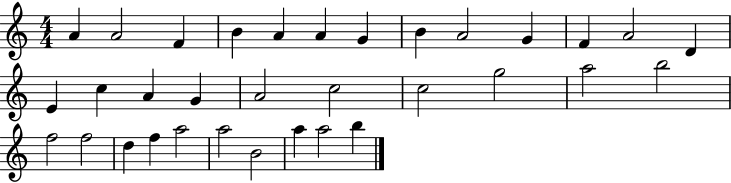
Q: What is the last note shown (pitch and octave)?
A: B5